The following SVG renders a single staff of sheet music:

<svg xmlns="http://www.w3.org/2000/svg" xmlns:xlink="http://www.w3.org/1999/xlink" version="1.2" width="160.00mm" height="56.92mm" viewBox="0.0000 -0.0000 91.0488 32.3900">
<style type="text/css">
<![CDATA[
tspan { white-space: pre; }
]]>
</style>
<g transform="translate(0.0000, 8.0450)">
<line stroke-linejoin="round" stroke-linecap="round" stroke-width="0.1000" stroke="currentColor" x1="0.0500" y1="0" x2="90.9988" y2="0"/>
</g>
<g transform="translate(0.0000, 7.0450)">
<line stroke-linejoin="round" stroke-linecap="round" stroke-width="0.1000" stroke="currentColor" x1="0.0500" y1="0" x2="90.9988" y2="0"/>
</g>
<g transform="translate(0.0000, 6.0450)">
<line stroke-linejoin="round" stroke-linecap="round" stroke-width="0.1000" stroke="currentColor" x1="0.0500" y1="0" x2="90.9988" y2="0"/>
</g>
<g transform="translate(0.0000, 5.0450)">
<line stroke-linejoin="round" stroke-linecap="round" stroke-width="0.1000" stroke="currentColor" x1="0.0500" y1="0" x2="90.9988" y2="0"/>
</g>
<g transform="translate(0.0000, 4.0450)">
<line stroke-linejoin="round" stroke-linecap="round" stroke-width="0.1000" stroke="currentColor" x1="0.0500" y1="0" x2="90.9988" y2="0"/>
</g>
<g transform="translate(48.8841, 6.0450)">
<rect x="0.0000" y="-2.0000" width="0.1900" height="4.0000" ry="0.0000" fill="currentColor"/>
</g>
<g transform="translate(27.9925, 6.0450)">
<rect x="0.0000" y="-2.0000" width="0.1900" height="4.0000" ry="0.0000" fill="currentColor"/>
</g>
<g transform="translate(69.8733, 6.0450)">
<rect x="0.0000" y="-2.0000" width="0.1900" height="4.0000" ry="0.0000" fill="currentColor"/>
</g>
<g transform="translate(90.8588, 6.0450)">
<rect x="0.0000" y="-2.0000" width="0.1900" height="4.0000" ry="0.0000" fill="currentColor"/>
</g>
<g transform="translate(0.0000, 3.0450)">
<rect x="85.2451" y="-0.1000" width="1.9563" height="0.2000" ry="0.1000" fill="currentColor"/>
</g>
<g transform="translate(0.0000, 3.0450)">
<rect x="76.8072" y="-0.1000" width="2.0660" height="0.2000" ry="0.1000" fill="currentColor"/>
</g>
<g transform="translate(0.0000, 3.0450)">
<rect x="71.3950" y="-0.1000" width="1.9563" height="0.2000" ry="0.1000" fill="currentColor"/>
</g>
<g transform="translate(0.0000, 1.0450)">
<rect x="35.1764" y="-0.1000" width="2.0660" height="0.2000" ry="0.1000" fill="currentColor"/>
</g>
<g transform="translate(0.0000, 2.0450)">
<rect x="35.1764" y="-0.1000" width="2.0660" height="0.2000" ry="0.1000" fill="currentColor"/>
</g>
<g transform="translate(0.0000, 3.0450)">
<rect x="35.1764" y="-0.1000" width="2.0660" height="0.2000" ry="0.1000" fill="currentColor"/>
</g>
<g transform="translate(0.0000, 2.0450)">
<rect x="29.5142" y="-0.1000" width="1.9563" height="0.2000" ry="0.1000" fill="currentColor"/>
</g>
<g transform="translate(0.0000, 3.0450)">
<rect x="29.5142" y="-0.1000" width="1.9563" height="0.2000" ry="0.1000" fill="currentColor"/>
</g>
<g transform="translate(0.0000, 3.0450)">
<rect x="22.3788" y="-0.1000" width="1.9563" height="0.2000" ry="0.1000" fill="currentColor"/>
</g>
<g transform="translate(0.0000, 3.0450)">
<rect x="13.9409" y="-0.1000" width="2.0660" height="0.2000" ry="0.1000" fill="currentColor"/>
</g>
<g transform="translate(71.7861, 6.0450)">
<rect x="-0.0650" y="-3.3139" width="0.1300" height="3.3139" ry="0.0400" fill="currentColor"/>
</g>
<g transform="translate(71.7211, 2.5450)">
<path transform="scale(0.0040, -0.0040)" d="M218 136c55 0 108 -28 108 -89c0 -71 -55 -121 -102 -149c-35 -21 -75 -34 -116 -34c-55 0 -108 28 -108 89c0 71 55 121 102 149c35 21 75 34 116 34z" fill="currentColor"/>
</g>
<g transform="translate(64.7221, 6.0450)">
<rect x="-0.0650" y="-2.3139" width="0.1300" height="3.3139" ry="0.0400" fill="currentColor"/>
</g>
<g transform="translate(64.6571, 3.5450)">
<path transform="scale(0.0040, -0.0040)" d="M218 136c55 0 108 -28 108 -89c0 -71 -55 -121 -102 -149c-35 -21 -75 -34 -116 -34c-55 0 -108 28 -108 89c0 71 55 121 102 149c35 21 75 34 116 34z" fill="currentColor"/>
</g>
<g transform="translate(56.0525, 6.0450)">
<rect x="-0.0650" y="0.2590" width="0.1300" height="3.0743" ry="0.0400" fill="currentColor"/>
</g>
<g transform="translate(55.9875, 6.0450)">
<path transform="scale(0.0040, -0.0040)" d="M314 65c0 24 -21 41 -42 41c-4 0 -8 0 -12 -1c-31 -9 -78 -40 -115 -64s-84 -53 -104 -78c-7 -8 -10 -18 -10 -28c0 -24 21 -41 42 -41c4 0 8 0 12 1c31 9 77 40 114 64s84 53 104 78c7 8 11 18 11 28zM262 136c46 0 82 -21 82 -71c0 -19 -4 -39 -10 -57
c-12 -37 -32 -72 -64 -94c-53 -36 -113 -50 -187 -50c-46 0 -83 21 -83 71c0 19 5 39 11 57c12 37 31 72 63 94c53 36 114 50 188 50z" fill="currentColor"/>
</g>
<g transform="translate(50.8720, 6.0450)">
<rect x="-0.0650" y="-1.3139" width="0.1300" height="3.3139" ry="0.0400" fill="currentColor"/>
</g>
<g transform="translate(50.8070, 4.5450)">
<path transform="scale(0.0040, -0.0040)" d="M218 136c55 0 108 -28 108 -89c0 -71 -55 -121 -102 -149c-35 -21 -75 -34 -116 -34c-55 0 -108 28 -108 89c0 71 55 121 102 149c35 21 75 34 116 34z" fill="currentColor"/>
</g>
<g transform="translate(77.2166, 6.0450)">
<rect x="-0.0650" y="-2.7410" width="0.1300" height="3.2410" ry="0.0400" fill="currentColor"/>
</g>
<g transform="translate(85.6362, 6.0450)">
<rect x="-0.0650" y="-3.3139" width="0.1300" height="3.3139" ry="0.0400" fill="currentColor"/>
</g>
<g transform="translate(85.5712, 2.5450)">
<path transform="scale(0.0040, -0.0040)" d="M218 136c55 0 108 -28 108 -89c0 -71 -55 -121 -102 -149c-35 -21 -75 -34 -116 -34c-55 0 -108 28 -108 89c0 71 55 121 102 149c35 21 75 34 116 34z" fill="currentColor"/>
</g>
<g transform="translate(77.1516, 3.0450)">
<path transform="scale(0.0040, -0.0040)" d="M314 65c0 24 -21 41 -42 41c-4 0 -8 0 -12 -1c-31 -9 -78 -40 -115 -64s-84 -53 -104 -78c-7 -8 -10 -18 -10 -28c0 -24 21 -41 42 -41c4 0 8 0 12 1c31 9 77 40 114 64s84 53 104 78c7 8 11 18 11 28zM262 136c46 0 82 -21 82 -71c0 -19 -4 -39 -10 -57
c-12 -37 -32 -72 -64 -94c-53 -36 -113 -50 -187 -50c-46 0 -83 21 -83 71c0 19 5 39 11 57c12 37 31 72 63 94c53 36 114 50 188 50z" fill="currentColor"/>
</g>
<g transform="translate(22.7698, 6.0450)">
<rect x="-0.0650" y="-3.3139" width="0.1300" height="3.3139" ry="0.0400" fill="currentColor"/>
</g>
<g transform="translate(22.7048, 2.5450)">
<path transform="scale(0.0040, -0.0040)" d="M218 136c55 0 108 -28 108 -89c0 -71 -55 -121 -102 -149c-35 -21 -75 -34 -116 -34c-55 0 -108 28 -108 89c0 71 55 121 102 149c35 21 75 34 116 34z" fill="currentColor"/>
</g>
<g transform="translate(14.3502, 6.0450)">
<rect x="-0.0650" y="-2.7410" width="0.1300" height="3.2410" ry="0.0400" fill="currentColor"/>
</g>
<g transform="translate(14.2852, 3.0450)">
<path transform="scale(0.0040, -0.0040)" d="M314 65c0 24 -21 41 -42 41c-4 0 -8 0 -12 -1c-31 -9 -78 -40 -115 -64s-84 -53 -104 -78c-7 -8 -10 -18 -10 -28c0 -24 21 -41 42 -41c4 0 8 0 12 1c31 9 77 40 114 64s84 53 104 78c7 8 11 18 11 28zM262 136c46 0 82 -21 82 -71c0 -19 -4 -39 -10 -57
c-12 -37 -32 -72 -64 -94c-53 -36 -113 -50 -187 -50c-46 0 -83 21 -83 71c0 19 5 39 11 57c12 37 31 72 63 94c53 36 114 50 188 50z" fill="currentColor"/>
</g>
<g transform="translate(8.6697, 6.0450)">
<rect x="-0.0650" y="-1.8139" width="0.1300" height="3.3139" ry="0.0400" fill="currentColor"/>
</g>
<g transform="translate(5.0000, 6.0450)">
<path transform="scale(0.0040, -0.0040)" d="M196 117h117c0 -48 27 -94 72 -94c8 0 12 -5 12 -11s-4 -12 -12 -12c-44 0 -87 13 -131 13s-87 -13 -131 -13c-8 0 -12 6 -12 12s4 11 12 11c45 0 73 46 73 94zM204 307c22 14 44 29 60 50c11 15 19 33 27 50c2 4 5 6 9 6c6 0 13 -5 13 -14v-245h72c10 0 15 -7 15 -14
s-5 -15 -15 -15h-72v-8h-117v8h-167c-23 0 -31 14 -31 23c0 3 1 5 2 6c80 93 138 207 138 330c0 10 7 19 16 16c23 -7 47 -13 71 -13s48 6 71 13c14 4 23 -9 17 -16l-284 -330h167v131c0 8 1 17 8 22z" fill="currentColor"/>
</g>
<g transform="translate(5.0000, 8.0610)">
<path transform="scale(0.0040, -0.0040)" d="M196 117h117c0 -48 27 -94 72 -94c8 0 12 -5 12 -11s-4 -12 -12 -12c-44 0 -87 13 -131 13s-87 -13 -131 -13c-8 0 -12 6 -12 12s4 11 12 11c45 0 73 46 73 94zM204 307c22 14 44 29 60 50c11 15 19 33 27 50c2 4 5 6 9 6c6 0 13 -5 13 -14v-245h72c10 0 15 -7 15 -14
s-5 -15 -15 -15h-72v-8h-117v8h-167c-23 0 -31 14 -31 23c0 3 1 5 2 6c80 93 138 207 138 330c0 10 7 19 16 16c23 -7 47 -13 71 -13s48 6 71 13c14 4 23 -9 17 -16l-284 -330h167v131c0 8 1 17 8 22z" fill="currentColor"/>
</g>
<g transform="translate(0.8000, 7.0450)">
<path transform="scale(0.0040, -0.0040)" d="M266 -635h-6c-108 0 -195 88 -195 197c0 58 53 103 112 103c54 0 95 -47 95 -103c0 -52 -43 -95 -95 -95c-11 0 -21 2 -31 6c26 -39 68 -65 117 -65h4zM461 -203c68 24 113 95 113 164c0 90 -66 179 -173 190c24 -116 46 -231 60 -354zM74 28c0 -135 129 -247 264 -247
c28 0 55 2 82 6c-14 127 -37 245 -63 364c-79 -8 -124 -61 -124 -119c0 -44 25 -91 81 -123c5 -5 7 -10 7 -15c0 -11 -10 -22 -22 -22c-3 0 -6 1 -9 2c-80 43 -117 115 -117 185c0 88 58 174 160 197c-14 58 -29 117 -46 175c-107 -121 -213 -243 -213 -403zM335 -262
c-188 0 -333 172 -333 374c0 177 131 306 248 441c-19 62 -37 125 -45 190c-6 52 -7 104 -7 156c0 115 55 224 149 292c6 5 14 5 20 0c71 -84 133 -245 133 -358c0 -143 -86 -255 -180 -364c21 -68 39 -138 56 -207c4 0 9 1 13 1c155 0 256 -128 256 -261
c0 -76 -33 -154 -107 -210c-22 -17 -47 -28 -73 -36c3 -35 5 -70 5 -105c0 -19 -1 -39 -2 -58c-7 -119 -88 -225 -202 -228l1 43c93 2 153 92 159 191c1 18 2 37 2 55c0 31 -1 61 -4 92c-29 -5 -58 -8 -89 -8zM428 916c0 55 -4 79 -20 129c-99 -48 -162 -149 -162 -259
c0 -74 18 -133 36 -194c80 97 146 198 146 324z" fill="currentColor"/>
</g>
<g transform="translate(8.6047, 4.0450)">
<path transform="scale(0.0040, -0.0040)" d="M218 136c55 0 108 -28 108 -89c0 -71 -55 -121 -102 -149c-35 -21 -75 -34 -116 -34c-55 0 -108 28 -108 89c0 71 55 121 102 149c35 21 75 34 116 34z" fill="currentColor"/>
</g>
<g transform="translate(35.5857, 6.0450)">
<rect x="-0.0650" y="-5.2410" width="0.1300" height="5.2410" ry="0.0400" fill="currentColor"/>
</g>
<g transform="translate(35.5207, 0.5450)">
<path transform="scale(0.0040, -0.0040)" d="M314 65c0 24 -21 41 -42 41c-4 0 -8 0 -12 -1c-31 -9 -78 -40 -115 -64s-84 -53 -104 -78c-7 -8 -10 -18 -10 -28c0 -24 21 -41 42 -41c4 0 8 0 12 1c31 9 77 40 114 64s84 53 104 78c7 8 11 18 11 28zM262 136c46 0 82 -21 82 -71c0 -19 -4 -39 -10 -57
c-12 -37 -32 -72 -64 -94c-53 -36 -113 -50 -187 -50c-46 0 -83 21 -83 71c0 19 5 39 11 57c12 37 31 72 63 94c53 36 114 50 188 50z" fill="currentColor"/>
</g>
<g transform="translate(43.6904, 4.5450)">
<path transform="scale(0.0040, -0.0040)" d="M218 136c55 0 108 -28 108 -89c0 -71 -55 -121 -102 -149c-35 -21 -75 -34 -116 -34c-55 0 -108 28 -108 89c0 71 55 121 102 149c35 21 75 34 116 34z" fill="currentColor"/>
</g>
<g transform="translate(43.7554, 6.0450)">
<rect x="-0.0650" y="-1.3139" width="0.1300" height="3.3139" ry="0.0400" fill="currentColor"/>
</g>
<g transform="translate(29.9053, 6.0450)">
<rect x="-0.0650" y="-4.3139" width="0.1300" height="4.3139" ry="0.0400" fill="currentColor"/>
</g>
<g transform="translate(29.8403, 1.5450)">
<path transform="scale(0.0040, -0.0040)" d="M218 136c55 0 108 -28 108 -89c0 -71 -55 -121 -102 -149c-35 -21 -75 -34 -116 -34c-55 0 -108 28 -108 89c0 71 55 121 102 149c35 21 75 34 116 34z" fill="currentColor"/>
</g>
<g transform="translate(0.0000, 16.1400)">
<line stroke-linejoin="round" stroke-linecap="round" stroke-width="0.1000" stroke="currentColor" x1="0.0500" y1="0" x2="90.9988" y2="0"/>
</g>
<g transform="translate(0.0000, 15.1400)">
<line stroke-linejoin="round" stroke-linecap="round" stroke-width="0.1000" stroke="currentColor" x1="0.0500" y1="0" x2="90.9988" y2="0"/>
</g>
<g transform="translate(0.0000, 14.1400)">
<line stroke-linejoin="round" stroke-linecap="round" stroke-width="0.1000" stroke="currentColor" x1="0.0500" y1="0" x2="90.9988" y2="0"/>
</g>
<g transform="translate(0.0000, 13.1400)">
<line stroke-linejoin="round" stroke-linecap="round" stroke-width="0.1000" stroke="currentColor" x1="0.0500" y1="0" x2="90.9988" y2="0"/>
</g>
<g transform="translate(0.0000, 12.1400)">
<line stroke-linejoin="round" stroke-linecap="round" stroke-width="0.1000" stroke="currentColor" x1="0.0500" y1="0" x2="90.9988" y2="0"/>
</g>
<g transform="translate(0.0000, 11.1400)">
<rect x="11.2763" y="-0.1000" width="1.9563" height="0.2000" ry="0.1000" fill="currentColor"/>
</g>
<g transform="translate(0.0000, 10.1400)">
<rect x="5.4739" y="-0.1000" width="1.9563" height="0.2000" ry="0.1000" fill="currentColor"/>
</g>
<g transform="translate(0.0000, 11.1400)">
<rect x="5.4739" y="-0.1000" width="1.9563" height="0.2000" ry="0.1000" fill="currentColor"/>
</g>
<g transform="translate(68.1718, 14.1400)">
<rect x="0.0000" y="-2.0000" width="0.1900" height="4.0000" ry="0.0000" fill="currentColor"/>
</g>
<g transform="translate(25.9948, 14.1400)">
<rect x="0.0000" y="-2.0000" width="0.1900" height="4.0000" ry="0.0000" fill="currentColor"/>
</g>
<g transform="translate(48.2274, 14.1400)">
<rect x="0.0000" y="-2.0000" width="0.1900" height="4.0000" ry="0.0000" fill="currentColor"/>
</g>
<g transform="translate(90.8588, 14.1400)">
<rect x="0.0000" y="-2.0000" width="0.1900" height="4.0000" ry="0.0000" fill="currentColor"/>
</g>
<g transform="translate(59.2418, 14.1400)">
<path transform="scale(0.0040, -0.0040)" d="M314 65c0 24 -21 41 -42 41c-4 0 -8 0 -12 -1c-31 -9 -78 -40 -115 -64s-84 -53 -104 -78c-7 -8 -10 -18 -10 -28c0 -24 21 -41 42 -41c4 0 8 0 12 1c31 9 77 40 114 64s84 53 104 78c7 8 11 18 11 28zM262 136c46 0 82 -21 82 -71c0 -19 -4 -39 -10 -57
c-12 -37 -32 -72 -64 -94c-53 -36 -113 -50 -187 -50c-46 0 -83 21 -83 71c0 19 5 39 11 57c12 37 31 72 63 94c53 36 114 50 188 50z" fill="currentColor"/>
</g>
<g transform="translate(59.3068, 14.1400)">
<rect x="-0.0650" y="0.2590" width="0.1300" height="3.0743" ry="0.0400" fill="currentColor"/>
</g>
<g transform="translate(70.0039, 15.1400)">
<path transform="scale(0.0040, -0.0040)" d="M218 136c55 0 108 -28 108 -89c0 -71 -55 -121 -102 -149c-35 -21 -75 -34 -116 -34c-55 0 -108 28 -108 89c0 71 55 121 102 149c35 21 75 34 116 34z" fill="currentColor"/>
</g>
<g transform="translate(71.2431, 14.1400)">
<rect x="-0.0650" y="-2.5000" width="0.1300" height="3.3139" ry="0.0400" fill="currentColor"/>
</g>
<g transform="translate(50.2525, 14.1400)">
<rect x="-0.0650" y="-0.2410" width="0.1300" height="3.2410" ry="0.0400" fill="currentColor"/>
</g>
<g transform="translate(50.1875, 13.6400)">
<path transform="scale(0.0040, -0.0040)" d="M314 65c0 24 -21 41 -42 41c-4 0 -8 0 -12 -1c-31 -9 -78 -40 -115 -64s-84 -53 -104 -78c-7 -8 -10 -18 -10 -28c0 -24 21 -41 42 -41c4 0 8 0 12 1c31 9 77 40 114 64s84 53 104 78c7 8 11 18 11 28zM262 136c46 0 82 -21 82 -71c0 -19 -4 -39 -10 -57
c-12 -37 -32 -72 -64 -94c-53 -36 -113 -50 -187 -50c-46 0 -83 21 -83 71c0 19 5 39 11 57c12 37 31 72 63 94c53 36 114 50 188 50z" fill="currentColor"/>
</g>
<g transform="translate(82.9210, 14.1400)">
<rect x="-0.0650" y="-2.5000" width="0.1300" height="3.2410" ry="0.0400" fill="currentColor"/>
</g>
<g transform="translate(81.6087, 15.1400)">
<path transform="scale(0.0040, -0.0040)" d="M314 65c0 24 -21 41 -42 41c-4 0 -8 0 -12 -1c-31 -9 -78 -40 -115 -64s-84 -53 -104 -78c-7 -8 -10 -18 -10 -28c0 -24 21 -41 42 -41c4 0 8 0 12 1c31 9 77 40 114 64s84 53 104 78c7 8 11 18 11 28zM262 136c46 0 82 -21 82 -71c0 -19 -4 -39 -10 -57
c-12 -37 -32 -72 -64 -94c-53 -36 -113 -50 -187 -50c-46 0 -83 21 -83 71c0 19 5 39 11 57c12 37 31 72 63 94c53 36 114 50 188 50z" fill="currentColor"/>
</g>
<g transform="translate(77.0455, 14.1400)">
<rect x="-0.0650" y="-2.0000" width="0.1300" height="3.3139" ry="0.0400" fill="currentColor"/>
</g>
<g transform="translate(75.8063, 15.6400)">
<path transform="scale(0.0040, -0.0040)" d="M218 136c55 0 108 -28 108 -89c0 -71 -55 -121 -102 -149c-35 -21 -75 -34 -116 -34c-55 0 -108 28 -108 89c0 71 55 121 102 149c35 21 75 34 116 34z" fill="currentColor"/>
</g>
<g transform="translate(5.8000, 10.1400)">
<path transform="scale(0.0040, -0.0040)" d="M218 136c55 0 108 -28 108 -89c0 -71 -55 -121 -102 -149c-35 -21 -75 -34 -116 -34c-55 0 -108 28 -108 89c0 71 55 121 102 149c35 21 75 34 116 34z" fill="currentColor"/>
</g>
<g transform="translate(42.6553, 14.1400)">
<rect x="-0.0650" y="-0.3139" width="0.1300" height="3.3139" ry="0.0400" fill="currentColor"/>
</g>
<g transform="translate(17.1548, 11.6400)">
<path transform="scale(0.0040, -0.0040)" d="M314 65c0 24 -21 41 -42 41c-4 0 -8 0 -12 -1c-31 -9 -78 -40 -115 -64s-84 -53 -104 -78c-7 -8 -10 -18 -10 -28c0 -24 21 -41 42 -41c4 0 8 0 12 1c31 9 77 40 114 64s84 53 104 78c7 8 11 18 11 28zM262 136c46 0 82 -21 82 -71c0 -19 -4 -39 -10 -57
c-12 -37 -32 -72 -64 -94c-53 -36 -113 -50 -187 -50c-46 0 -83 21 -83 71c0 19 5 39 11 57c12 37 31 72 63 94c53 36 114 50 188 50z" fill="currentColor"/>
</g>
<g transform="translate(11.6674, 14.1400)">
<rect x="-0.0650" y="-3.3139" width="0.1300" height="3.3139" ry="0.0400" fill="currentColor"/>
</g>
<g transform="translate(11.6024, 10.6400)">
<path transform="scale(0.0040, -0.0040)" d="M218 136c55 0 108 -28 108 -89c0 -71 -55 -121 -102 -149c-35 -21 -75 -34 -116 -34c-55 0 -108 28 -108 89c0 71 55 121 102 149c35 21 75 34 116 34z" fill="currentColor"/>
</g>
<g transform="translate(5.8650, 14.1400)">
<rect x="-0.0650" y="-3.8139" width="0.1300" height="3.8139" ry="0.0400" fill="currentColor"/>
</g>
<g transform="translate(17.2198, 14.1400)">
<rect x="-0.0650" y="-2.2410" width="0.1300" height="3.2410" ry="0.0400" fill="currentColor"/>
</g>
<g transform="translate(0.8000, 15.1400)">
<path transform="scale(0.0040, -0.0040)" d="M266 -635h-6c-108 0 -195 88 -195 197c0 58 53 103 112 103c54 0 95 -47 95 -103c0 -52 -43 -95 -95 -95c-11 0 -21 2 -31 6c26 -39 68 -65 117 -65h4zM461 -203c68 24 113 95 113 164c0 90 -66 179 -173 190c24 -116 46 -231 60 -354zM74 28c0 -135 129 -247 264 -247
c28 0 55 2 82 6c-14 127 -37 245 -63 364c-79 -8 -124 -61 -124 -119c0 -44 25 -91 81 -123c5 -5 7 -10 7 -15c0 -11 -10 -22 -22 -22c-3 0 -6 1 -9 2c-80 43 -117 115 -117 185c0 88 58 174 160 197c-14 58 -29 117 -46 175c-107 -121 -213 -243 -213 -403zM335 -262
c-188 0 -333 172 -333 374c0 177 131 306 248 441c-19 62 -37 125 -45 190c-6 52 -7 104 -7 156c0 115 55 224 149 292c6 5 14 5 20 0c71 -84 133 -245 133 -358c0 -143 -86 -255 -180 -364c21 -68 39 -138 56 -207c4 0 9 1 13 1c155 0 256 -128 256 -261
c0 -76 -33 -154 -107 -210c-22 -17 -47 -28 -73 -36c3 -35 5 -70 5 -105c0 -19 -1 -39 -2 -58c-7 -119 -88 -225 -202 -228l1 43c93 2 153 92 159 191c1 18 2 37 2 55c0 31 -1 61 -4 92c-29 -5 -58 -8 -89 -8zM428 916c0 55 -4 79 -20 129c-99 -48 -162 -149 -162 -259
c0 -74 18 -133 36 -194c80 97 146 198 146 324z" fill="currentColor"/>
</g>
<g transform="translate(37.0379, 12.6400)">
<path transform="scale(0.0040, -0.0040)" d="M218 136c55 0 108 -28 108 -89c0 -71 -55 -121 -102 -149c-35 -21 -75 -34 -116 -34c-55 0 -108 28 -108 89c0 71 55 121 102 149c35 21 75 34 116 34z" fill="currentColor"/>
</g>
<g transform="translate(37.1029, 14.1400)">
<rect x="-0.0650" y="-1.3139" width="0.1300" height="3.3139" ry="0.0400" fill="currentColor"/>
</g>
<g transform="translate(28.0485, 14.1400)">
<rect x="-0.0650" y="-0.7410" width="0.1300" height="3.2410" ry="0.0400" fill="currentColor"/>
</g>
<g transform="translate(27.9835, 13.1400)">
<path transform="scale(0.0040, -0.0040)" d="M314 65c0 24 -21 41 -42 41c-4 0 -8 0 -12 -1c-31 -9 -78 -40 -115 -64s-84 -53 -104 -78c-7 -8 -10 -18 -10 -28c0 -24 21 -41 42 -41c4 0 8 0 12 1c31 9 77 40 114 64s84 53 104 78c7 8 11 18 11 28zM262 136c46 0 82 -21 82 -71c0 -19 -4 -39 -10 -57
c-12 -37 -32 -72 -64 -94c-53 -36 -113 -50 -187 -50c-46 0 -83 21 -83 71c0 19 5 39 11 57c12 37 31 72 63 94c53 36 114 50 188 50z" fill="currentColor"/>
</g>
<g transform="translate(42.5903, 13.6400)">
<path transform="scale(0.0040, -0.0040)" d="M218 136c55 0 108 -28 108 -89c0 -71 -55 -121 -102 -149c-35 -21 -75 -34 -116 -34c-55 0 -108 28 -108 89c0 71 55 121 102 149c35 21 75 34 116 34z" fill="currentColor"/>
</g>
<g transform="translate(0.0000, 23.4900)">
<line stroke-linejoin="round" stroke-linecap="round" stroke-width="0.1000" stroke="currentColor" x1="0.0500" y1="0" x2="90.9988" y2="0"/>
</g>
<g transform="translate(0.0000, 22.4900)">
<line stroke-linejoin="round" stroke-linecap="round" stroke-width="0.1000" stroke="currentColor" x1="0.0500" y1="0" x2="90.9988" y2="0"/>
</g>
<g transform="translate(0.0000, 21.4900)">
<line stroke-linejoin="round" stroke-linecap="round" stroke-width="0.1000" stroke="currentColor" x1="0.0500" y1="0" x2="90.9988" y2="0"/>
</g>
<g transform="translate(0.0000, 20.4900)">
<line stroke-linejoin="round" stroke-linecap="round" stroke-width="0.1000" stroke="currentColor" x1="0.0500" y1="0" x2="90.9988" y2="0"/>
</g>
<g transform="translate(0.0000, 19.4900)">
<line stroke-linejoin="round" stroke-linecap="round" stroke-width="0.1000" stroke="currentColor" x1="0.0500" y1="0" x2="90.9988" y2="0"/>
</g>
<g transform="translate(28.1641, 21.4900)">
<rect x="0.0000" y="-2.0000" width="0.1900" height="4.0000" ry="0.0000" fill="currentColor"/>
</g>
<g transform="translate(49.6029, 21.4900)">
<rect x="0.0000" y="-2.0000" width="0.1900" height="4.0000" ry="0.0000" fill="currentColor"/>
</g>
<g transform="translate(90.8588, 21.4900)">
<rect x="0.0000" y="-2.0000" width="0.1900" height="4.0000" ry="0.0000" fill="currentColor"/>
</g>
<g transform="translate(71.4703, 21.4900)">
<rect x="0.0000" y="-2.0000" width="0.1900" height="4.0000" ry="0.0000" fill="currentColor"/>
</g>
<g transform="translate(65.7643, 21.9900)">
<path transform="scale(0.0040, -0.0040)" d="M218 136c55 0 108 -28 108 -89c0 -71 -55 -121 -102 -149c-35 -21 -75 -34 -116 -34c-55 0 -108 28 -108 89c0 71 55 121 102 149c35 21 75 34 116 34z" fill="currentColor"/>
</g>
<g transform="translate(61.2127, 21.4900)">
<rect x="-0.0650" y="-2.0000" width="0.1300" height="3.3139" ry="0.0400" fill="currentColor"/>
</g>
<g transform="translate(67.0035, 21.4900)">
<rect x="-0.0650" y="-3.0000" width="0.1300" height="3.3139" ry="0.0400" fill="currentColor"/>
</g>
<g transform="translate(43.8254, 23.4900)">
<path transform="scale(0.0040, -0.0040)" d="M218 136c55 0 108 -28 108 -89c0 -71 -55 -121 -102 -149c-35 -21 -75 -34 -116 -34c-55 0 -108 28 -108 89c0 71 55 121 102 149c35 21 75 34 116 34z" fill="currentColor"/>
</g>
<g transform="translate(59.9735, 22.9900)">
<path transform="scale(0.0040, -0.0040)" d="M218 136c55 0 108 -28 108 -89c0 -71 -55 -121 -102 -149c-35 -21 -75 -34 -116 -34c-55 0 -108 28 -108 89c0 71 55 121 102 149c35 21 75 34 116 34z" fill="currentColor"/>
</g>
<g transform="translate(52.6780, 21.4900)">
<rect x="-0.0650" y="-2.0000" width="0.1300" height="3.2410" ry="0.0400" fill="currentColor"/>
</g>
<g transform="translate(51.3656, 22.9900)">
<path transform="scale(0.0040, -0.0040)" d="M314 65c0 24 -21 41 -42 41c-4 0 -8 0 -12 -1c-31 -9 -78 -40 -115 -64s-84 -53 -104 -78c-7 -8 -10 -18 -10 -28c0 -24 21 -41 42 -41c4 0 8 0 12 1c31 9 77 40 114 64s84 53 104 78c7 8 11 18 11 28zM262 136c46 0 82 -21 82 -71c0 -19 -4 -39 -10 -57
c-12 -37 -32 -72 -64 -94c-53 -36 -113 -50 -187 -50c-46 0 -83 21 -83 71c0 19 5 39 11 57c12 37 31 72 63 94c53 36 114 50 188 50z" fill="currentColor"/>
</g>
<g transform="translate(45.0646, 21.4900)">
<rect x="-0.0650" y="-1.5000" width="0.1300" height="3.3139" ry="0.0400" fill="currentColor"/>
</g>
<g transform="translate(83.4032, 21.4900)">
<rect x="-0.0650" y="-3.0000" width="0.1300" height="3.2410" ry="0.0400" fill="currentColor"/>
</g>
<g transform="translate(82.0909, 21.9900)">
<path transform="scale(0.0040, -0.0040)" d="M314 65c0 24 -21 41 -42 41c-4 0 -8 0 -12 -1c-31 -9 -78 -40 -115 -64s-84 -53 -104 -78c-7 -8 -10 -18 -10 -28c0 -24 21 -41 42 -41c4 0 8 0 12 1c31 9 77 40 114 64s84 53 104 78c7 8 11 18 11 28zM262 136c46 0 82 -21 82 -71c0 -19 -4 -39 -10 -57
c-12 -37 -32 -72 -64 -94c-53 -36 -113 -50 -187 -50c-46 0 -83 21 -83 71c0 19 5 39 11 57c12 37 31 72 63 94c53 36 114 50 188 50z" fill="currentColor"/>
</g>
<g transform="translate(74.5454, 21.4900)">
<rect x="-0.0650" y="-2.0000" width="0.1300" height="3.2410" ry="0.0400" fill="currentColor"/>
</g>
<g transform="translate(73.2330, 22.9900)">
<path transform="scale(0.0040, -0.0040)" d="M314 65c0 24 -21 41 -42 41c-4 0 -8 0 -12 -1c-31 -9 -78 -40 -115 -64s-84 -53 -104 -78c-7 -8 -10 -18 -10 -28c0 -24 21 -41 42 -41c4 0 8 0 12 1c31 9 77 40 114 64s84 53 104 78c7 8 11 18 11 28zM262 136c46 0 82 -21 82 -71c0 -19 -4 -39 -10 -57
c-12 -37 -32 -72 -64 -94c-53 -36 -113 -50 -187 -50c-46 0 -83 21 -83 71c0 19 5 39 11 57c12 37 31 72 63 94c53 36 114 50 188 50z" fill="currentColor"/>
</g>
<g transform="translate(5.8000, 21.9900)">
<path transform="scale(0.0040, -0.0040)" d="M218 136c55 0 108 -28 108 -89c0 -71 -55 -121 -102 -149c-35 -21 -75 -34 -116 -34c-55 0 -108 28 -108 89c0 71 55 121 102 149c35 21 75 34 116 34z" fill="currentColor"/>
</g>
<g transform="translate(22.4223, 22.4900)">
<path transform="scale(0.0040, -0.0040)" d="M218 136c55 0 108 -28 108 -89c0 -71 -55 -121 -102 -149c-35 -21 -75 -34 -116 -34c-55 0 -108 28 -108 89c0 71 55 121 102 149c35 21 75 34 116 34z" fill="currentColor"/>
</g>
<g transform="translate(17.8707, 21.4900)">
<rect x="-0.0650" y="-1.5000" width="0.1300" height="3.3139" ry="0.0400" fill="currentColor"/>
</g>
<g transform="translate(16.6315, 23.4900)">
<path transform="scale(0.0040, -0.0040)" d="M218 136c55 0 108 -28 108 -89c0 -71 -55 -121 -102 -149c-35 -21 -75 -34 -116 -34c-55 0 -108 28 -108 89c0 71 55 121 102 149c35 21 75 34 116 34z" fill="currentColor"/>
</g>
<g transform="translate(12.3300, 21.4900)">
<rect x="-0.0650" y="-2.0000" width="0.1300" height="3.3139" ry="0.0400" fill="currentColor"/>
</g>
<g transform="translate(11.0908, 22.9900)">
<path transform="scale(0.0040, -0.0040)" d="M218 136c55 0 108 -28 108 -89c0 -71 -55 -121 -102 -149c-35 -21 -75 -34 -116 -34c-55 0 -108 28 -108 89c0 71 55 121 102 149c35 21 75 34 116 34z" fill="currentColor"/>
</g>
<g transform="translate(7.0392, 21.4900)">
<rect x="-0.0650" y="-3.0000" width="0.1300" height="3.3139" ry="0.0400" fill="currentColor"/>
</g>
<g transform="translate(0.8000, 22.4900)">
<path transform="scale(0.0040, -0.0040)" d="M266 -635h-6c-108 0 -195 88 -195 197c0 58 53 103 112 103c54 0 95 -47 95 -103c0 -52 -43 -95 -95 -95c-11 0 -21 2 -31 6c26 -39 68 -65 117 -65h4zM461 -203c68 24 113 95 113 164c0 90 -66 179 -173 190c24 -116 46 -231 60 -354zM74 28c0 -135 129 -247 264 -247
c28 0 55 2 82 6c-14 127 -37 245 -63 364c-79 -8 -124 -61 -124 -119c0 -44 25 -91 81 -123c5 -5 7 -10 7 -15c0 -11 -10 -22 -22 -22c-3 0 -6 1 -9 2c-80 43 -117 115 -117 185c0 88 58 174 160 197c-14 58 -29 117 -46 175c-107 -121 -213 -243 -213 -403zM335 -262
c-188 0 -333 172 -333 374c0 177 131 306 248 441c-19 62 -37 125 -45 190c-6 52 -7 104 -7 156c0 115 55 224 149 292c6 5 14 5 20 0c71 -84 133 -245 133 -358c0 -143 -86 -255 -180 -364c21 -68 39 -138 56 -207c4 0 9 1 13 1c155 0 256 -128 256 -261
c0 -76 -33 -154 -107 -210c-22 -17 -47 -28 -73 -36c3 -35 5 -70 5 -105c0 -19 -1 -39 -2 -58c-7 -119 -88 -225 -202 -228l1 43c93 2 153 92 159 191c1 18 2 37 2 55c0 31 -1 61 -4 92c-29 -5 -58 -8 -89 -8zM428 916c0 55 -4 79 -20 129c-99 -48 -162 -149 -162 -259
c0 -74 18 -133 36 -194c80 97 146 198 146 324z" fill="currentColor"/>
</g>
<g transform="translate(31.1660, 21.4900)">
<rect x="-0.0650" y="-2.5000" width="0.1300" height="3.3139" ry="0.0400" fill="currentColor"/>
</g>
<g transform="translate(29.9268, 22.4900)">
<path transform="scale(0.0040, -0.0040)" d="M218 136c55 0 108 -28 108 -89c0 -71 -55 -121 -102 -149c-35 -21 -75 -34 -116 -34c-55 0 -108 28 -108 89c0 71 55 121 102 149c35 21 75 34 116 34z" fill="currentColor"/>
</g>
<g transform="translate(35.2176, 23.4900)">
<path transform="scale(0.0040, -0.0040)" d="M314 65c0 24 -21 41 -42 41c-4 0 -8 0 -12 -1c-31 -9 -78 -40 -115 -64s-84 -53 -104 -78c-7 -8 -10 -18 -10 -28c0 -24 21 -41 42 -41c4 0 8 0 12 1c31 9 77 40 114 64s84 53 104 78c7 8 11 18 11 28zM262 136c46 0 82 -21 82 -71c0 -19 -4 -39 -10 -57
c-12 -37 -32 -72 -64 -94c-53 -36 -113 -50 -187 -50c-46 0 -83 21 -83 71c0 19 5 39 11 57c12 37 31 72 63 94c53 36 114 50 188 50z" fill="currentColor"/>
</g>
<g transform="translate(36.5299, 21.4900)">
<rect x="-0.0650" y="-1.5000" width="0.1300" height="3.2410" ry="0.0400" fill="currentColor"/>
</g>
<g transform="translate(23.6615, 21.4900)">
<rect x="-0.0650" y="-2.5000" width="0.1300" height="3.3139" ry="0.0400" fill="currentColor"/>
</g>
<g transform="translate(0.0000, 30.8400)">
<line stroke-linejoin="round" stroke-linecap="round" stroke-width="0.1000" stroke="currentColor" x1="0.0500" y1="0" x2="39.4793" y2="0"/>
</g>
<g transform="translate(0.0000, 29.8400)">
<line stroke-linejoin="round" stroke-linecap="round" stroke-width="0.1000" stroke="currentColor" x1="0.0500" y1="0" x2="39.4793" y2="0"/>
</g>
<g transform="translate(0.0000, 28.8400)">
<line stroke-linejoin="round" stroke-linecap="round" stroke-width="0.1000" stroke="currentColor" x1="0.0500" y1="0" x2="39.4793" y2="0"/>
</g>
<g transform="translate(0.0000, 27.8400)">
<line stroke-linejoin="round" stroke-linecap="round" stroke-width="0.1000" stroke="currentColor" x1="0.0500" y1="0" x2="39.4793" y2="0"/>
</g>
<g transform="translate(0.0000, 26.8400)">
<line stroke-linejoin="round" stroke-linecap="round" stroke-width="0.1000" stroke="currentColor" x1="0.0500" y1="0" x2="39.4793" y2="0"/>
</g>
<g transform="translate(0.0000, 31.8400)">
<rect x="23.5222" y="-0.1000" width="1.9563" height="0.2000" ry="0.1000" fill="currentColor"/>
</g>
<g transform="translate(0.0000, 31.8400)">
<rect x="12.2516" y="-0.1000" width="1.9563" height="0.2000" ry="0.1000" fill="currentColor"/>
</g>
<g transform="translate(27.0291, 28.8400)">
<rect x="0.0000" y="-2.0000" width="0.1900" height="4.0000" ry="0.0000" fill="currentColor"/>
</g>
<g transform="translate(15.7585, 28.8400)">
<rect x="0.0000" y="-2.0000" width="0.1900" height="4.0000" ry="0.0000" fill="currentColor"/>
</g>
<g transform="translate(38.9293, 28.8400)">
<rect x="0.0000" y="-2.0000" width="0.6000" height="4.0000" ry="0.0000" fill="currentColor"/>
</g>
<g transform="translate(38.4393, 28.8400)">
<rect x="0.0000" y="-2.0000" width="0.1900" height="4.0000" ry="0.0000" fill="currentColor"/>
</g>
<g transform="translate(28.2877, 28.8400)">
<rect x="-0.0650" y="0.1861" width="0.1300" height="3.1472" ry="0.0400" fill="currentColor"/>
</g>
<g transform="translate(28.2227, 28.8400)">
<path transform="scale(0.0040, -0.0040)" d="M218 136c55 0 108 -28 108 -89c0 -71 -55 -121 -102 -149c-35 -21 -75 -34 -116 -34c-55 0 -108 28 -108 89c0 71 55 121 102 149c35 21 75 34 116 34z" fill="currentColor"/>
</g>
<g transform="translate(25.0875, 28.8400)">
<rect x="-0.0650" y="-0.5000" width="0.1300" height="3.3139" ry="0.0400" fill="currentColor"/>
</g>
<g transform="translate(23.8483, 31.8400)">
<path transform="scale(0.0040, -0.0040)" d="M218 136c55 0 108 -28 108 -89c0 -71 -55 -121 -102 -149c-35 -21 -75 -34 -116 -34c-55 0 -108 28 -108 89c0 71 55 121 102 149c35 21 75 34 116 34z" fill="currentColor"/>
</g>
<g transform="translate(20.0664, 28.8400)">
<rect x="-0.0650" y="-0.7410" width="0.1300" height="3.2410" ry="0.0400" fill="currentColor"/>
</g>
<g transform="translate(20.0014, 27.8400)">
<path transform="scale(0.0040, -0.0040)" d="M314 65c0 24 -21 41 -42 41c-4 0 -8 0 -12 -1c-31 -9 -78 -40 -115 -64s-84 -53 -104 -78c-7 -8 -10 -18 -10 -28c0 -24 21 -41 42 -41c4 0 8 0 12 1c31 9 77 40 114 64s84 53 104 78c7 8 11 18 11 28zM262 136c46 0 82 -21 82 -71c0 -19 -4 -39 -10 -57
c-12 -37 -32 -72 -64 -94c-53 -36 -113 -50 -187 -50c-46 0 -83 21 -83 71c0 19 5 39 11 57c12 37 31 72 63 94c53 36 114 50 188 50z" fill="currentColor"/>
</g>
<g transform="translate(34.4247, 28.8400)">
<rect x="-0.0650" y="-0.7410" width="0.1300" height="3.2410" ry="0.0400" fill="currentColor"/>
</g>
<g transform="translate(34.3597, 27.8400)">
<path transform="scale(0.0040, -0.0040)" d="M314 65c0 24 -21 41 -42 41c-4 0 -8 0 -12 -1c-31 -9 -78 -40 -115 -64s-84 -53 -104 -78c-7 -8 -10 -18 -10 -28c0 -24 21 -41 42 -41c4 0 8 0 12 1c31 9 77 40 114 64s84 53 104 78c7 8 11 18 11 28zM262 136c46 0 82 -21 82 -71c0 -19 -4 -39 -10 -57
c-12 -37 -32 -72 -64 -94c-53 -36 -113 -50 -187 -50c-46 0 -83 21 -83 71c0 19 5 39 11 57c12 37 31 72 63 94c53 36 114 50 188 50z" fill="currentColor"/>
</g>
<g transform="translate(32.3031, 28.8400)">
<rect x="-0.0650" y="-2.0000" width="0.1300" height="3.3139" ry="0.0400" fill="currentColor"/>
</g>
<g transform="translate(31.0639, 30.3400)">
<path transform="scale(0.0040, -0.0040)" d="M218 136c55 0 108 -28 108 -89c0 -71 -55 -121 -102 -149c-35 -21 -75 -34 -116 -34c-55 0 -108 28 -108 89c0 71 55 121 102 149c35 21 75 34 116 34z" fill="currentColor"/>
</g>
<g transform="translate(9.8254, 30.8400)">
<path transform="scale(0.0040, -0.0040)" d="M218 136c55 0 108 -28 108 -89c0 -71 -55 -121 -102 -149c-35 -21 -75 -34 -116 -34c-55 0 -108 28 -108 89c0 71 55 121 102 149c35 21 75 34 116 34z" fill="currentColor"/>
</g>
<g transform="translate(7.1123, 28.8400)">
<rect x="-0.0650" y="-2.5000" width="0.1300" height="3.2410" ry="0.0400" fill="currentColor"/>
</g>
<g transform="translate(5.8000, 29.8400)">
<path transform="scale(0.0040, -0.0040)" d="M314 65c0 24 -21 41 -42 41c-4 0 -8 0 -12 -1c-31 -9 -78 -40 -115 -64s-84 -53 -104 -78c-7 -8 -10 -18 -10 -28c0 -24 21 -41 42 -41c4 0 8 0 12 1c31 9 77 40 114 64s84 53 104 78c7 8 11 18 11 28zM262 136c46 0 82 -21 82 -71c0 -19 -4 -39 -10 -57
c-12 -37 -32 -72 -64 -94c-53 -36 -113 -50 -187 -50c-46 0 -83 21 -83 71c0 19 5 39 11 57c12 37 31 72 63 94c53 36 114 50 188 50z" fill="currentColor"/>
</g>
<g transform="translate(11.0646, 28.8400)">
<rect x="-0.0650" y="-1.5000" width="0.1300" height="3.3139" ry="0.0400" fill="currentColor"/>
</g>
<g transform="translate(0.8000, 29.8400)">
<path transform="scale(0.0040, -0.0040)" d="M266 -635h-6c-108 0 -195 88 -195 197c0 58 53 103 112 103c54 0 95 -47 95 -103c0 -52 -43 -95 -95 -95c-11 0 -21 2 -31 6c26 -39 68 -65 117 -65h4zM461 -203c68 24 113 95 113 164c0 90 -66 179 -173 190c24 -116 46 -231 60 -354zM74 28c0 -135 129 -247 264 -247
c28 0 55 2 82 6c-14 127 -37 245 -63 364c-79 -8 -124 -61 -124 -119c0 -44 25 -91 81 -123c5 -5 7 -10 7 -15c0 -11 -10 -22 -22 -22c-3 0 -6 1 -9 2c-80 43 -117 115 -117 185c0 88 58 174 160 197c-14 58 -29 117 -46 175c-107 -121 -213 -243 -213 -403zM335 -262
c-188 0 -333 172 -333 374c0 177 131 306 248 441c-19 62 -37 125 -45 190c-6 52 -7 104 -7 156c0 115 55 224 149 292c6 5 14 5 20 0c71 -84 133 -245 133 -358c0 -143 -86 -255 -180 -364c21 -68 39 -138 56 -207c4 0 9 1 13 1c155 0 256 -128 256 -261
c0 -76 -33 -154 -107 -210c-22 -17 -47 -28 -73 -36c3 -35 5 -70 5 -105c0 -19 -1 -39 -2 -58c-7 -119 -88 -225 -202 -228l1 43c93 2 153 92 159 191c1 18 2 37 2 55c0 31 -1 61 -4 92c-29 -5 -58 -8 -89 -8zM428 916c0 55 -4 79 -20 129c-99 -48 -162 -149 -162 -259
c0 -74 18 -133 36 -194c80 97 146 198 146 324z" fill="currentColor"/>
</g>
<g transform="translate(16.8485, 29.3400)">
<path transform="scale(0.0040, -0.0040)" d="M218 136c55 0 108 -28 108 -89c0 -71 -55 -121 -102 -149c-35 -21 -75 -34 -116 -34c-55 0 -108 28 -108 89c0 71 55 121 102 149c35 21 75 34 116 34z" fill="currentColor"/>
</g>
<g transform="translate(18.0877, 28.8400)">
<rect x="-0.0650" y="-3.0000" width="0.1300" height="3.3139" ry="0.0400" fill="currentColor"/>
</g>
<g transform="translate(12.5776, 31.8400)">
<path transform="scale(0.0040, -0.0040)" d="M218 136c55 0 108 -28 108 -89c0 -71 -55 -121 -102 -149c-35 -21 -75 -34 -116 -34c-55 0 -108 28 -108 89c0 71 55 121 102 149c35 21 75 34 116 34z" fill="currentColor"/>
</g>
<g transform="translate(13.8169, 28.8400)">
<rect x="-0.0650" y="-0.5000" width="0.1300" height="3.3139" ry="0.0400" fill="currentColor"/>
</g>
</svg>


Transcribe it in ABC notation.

X:1
T:
M:4/4
L:1/8
K:C
f2 a4 b2 | d'2 f'4 e2 | e2 B4 g2 | b2 a4 b2 |
c'2 b2 g4 | d4 e2 c2 | c4 B4 | G2 F2 G4 |
A2 F2 E2 G2 | G2 E4 E2 | F4 F2 A2 | F4 A4 |
G4 E2 C2 | A2 d4 C2 | B2 F2 d4 |]